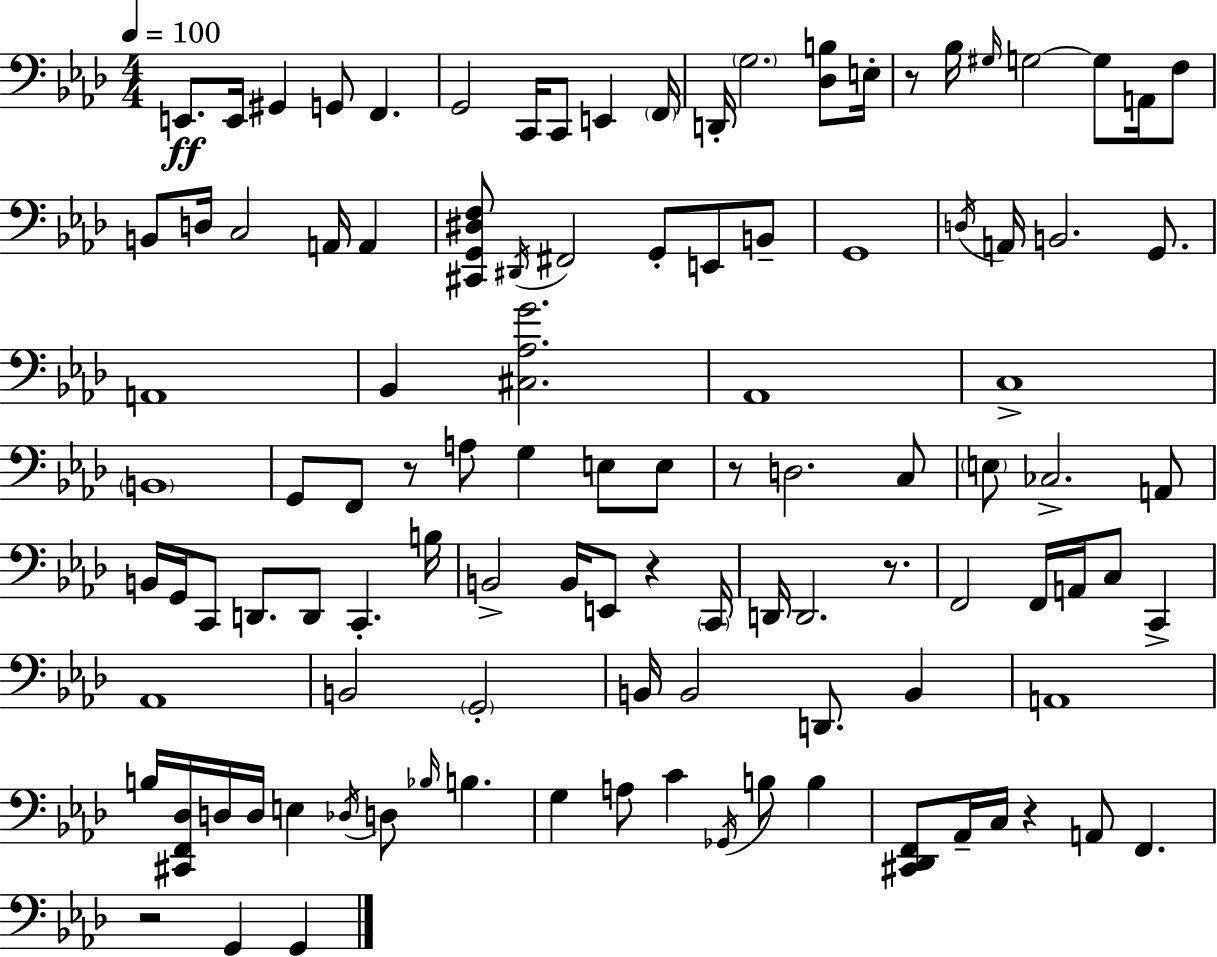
{
  \clef bass
  \numericTimeSignature
  \time 4/4
  \key aes \major
  \tempo 4 = 100
  e,8.\ff e,16 gis,4 g,8 f,4. | g,2 c,16 c,8 e,4 \parenthesize f,16 | d,16-. \parenthesize g2. <des b>8 e16-. | r8 bes16 \grace { gis16 } g2~ g8 a,16 f8 | \break b,8 d16 c2 a,16 a,4 | <cis, g, dis f>8 \acciaccatura { dis,16 } fis,2 g,8-. e,8 b,8-- | g,1 | \acciaccatura { d16 } a,16 b,2. g,8. | \break a,1 | bes,4 <cis aes g'>2. | aes,1 | c1-> | \break \parenthesize b,1 | g,8 f,8 r8 a8 g4 e8 e8 | r8 d2. c8 | \parenthesize e8 ces2.-> a,8 | \break b,16 g,16 c,8 d,8. d,8 c,4.-. b16 | b,2-> b,16 e,8 r4 \parenthesize c,16 | d,16 d,2. r8. | f,2 f,16 a,16 c8 c,4-> | \break aes,1 | b,2 \parenthesize g,2-. | b,16 b,2 d,8. b,4 | a,1 | \break b16 <cis, f, des>16 d16 d16 e4 \acciaccatura { des16 } d8 \grace { bes16 } b4. | g4 a8 c'4 \acciaccatura { ges,16 } b8 b4 | <cis, des, f,>8 aes,16-- c16 r4 a,8 f,4. | r2 g,4 g,4 | \break \bar "|."
}